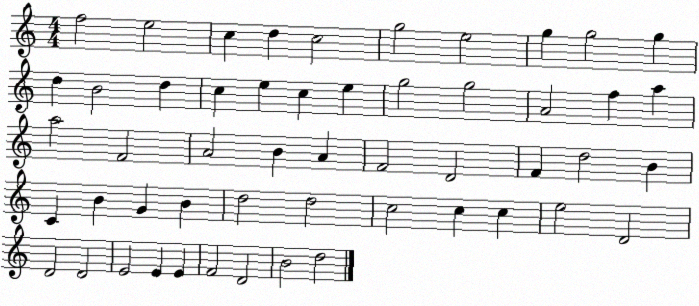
X:1
T:
M:4/4
L:1/8
K:C
f4 e4 | c2 d2 c4 | g4 e4 | g2 g4 g2 |
d2 B4 d2 | c2 e2 c2 e2 | g4 g4 | A4 f2 a2 |
a4 F4 | A4 B2 A2 | F4 D4 | F2 d4 B2 |
C2 B2 G2 B2 | d4 d4 | c4 c2 c2 | e4 D4 |
D4 D4 | E4 E2 E2 | F4 D4 | B4 d4 |]